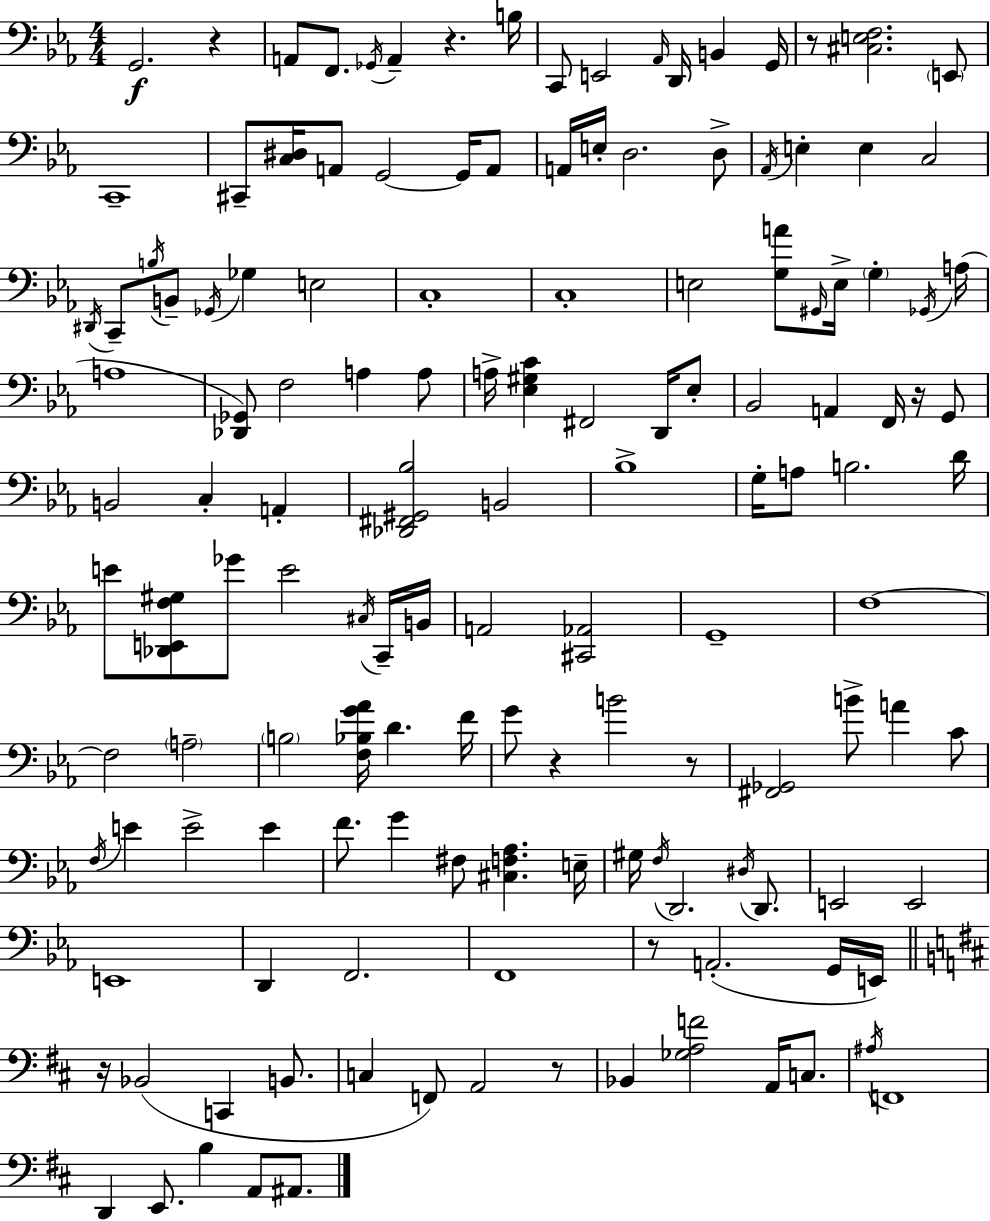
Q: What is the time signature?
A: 4/4